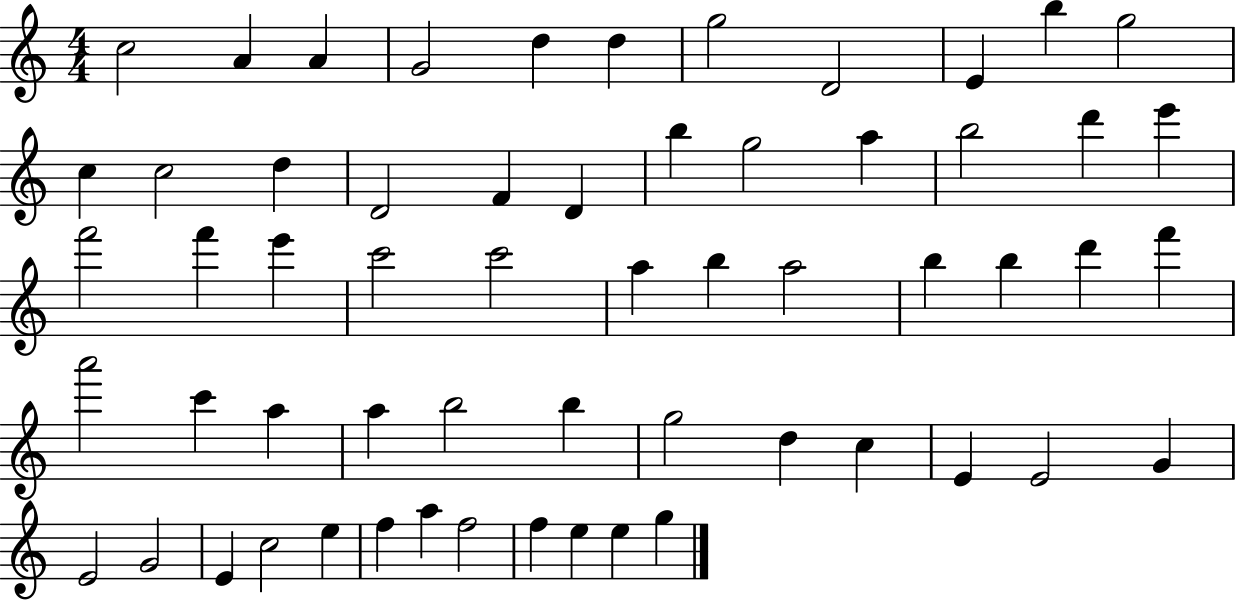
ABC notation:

X:1
T:
M:4/4
L:1/8
K:C
c4 A2 A2 | G4 d2 d2 | g4 D4 | E2 b2 g4 |
c2 c4 d2 | D4 F2 D2 | b2 g4 a2 | b4 d'2 e'2 |
f'4 f'2 e'2 | c'4 c'4 | a2 b2 a4 | b2 b2 d'2 f'2 |
a'4 c'2 a2 | a2 b4 b2 | g4 d2 c2 | E2 E4 G2 |
E4 G4 | E2 c4 e2 | f2 a2 f4 | f2 e2 e2 g2 |]